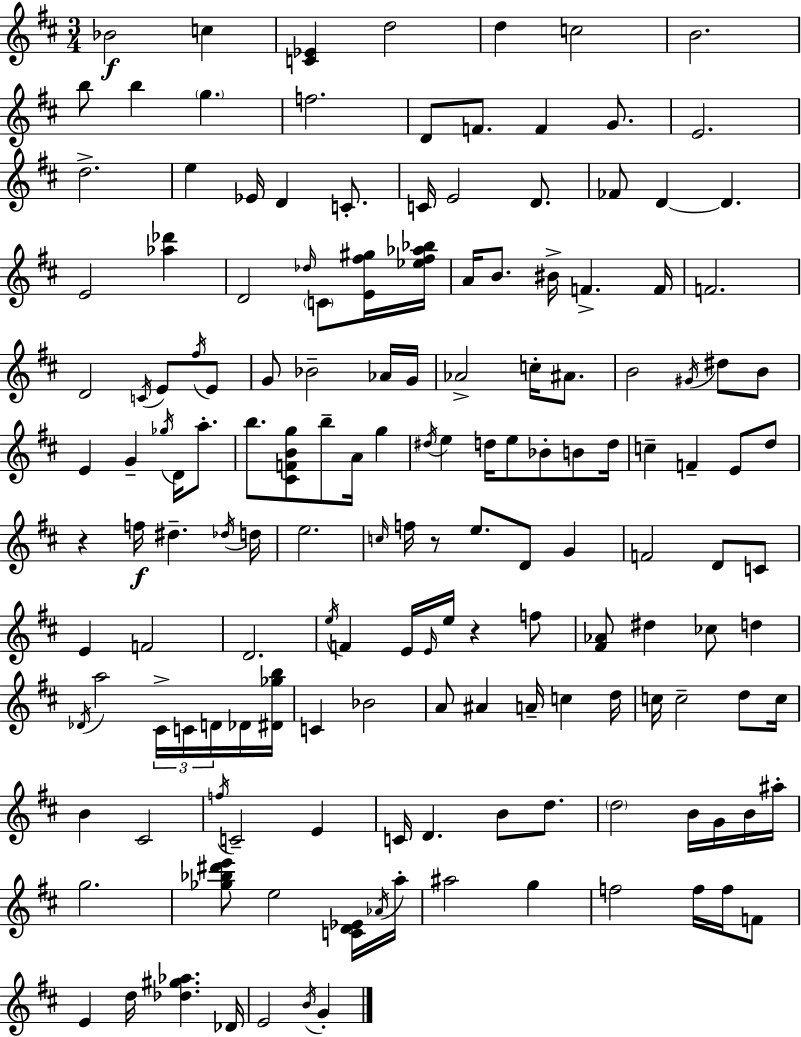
Bb4/h C5/q [C4,Eb4]/q D5/h D5/q C5/h B4/h. B5/e B5/q G5/q. F5/h. D4/e F4/e. F4/q G4/e. E4/h. D5/h. E5/q Eb4/s D4/q C4/e. C4/s E4/h D4/e. Fb4/e D4/q D4/q. E4/h [Ab5,Db6]/q D4/h {Db5/s} C4/e [E4,F#5,G#5]/s [Eb5,F#5,Ab5,Bb5]/s A4/s B4/e. B#4/s F4/q. F4/s F4/h. D4/h {C4/s} E4/e {F#5/s} E4/e G4/e Bb4/h Ab4/s G4/s Ab4/h C5/s A#4/e. B4/h {G#4/s} D#5/e B4/e E4/q G4/q {Gb5/s} D4/s A5/e. B5/e. [C#4,F4,B4,G5]/e B5/e A4/s G5/q {D#5/s} E5/q D5/s E5/e Bb4/e B4/e D5/s C5/q F4/q E4/e D5/e R/q F5/s D#5/q. {Db5/s} D5/s E5/h. {C5/s} F5/s R/e E5/e. D4/e G4/q F4/h D4/e C4/e E4/q F4/h D4/h. {E5/s} F4/q E4/s {E4/s} E5/s R/q F5/e [F#4,Ab4]/e D#5/q Cb5/e D5/q {Db4/s} A5/h 3(C#4/s C4/s D4/s) Db4/s [D#4,Gb5,B5]/s C4/q Bb4/h A4/e A#4/q A4/s C5/q D5/s C5/s C5/h D5/e C5/s B4/q C#4/h {F5/s} C4/h E4/q C4/s D4/q. B4/e D5/e. D5/h B4/s G4/s B4/s A#5/s G5/h. [Gb5,Bb5,D#6,E6]/e E5/h [C4,D4,Eb4]/s {Ab4/s} A5/s A#5/h G5/q F5/h F5/s F5/s F4/e E4/q D5/s [Db5,G#5,Ab5]/q. Db4/s E4/h {B4/s} G4/q